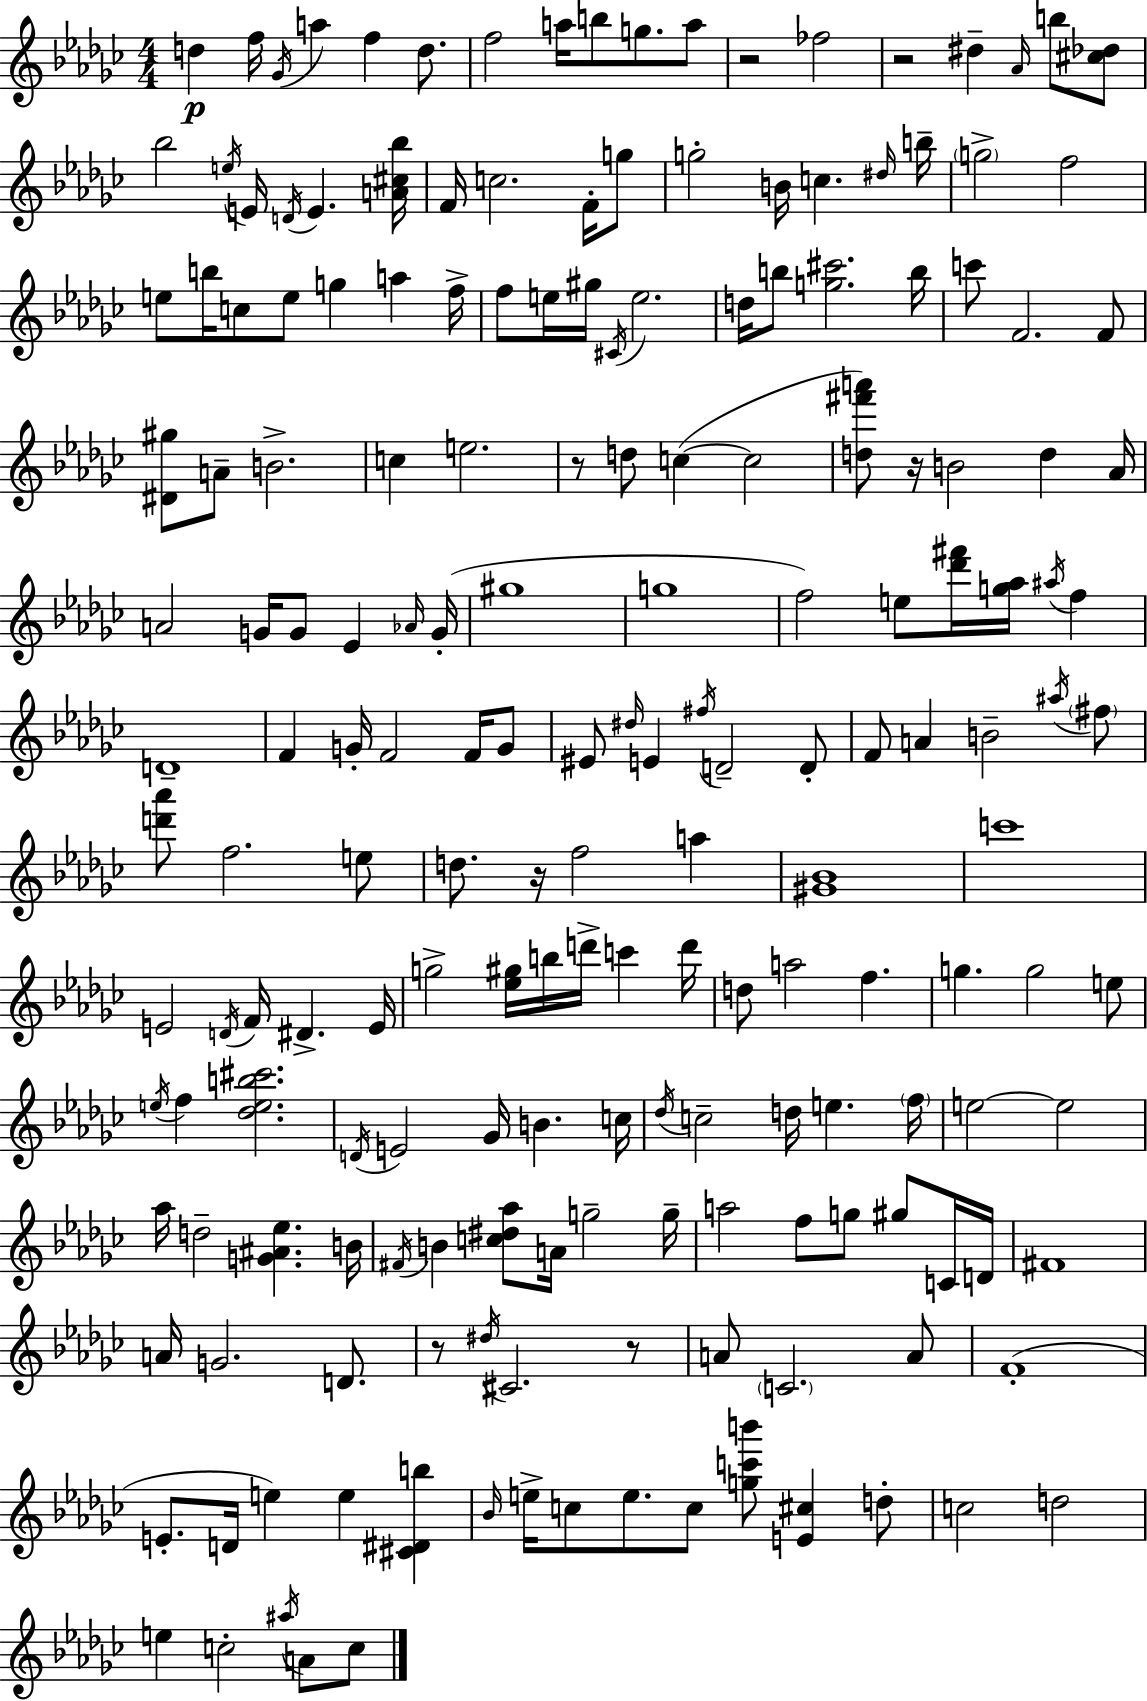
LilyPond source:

{
  \clef treble
  \numericTimeSignature
  \time 4/4
  \key ees \minor
  d''4\p f''16 \acciaccatura { ges'16 } a''4 f''4 d''8. | f''2 a''16 b''8 g''8. a''8 | r2 fes''2 | r2 dis''4-- \grace { aes'16 } b''8 <cis'' des''>8 | \break bes''2 \acciaccatura { e''16 } e'16 \acciaccatura { d'16 } e'4. <a' cis'' bes''>16 | f'16 c''2. f'16-. g''8 | g''2-. b'16 c''4. \grace { dis''16 } b''16-- | \parenthesize g''2-> f''2 | \break e''8 b''16 c''8 e''8 g''4 a''4 f''16-> | f''8 e''16 gis''16 \acciaccatura { cis'16 } e''2. | d''16 b''8 <g'' cis'''>2. b''16 | c'''8 f'2. f'8 | \break <dis' gis''>8 a'8-- b'2.-> | c''4 e''2. | r8 d''8 c''4~( c''2 | <d'' fis''' a'''>8) r16 b'2 d''4 aes'16 | \break a'2 g'16 g'8 ees'4 \grace { aes'16 }( g'16-. | gis''1 | g''1 | f''2) e''8 <des''' fis'''>16 <g'' aes''>16 \acciaccatura { ais''16 } f''4 | \break d'1-- | f'4 g'16-. f'2 f'16 g'8 | eis'8 \grace { dis''16 } e'4 \acciaccatura { fis''16 } d'2-- d'8-. | f'8 a'4 b'2-- \acciaccatura { ais''16 } \parenthesize fis''8 | \break <d''' aes'''>8 f''2. e''8 | d''8. r16 f''2 a''4 | <gis' bes'>1 | c'''1 | \break e'2 \acciaccatura { d'16 } f'16 dis'4.-> e'16 | g''2-> <ees'' gis''>16 b''16 d'''16-> c'''4 d'''16 | d''8 a''2 f''4. | g''4. g''2 e''8 | \break \acciaccatura { e''16 } f''4 <des'' e'' b'' cis'''>2. | \acciaccatura { d'16 } e'2 ges'16 b'4. c''16 | \acciaccatura { des''16 } c''2-- d''16 e''4. \parenthesize f''16 | e''2~ e''2 | \break aes''16 d''2-- <g' ais' ees''>4. b'16 | \acciaccatura { fis'16 } b'4 <c'' dis'' aes''>8 a'16 g''2-- g''16-- | a''2 f''8 g''8 gis''8 c'16 d'16 | fis'1 | \break a'16 g'2. d'8. | r8 \acciaccatura { dis''16 } cis'2. r8 | a'8 \parenthesize c'2. a'8 | f'1-.( | \break e'8.-. d'16 e''4) e''4 <cis' dis' b''>4 | \grace { bes'16 } e''16-> c''8 e''8. c''8 <g'' c''' b'''>8 <e' cis''>4 d''8-. | c''2 d''2 | e''4 c''2-. \acciaccatura { ais''16 } a'8 c''8 | \break \bar "|."
}